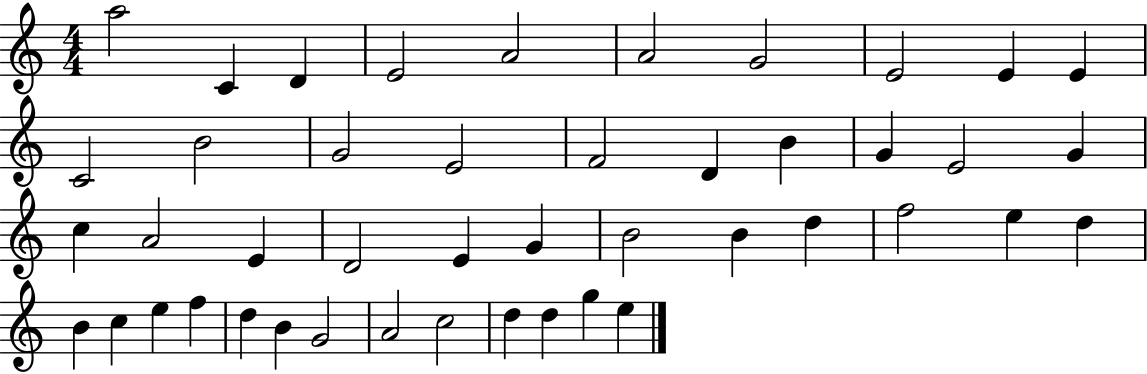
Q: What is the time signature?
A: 4/4